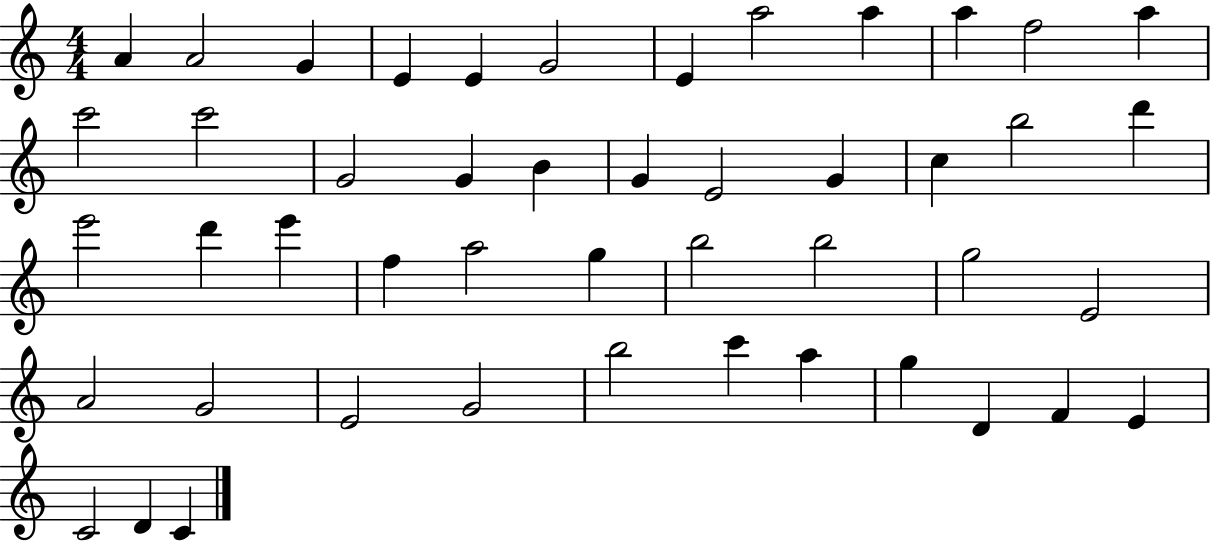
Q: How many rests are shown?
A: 0